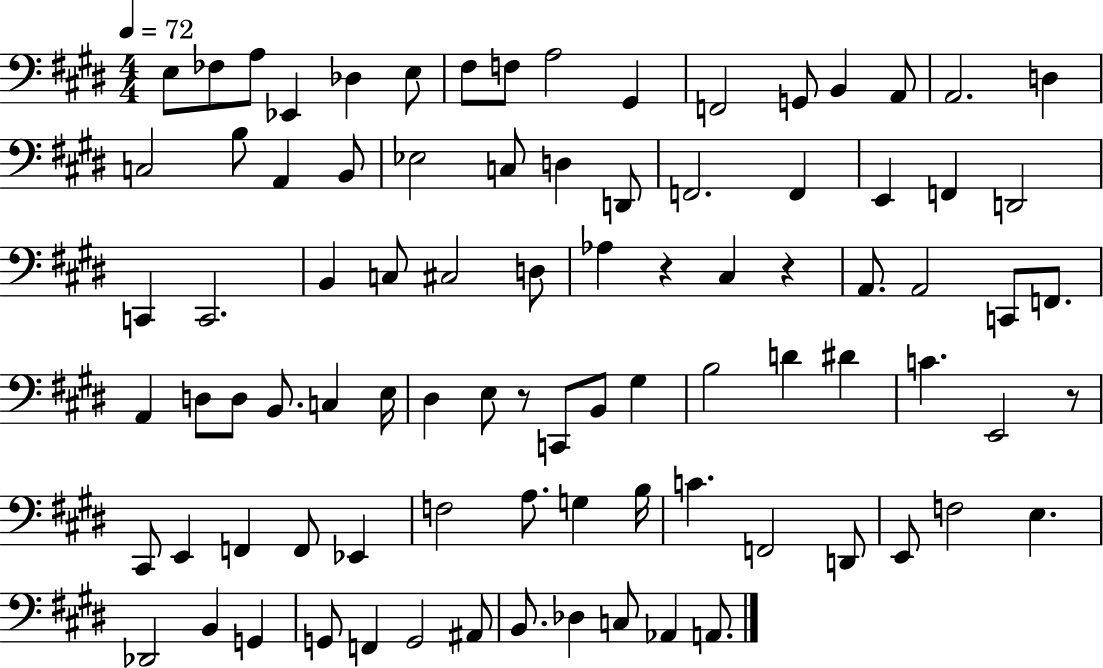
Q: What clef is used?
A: bass